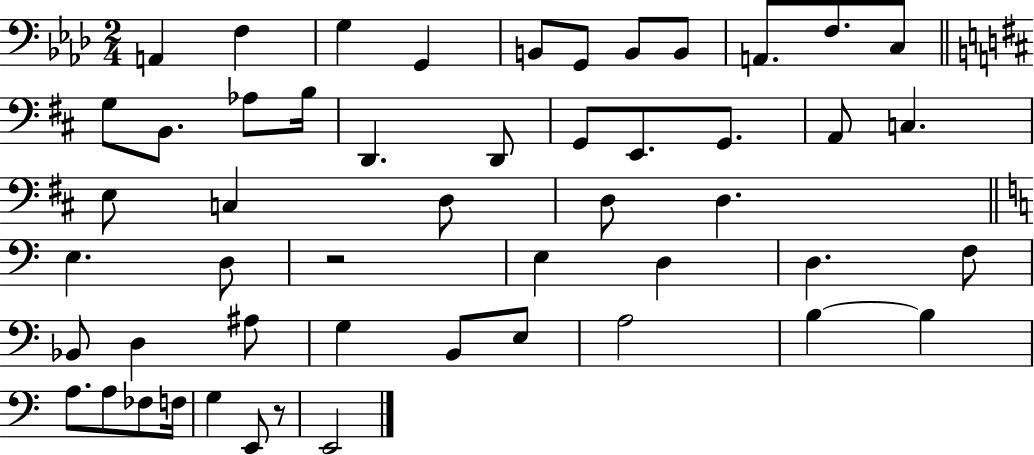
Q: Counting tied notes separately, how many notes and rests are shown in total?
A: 51